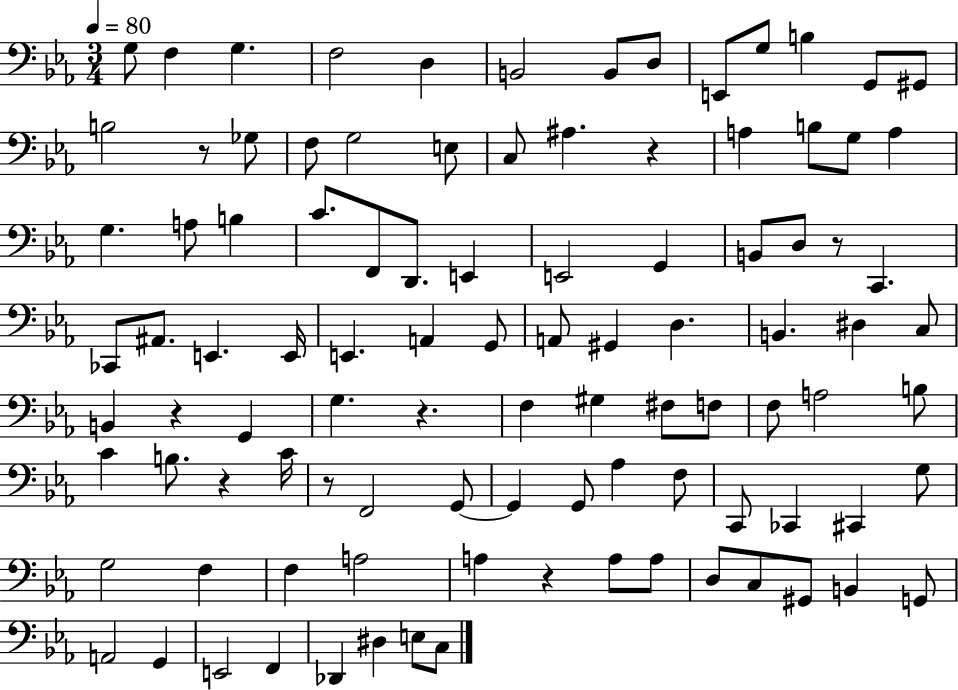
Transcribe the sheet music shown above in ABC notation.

X:1
T:
M:3/4
L:1/8
Q:1/4=80
K:Eb clef=bass
G, F,2 G,3 | F,4 D,2 | =B,,4 =B,, D, | =E,, G, =B,2 G,, ^G,, |
=B,4 z _G, | F, G,4 =E, | C, ^A,3 z2 | =A,2 =B, G, =A,2 |
G,3 =A, =B,2 | C3/2 F,, D,,3/2 =E,,2 | =E,,4 G,,2 | =B,, D, z C,,3 |
_C,, ^A,,3/2 =E,,3 =E,,/2 | =E,,3 =A,,2 G,, | =A,, ^G,,2 D,3 | =B,,3 ^D,2 C, |
=B,,2 z2 G,,2 | G,3 z3 | F,2 ^G,2 ^F, =F, | F, =A,4 =B, |
C2 =B,3/2 z2 C/2 | z F,,4 G,,- | G,,2 G,, A,2 F, | C,, _C,,2 ^C,,2 G, |
G,4 F,2 | F,2 =A,4 | =A,2 z2 =A, =A, | D, C, ^G,, =B,,2 =G,, |
=A,,4 G,,2 | =E,,4 F,,2 | _D,,2 ^D,2 =E, C, |]